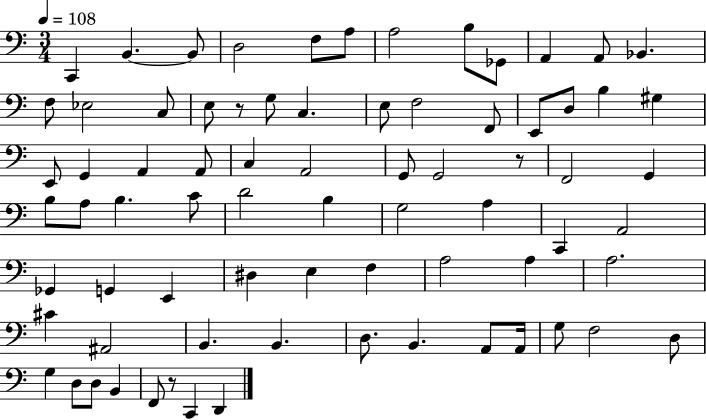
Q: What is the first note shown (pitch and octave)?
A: C2